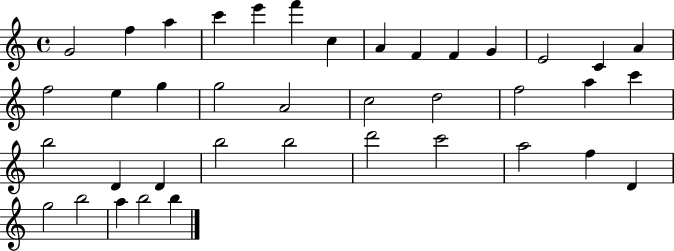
{
  \clef treble
  \time 4/4
  \defaultTimeSignature
  \key c \major
  g'2 f''4 a''4 | c'''4 e'''4 f'''4 c''4 | a'4 f'4 f'4 g'4 | e'2 c'4 a'4 | \break f''2 e''4 g''4 | g''2 a'2 | c''2 d''2 | f''2 a''4 c'''4 | \break b''2 d'4 d'4 | b''2 b''2 | d'''2 c'''2 | a''2 f''4 d'4 | \break g''2 b''2 | a''4 b''2 b''4 | \bar "|."
}